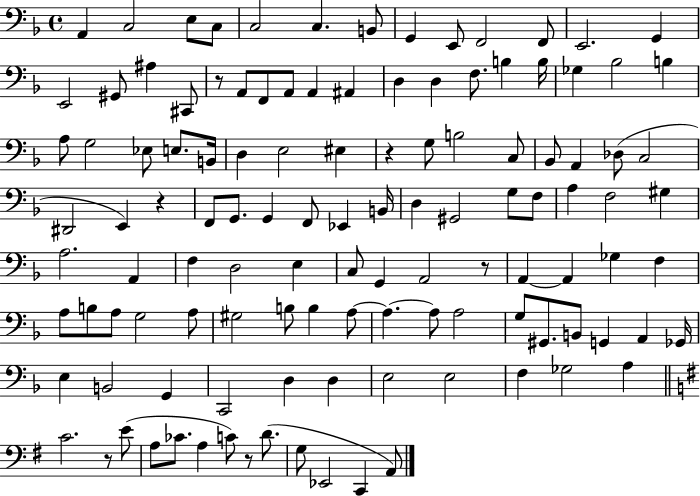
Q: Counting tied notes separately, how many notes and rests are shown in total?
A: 118